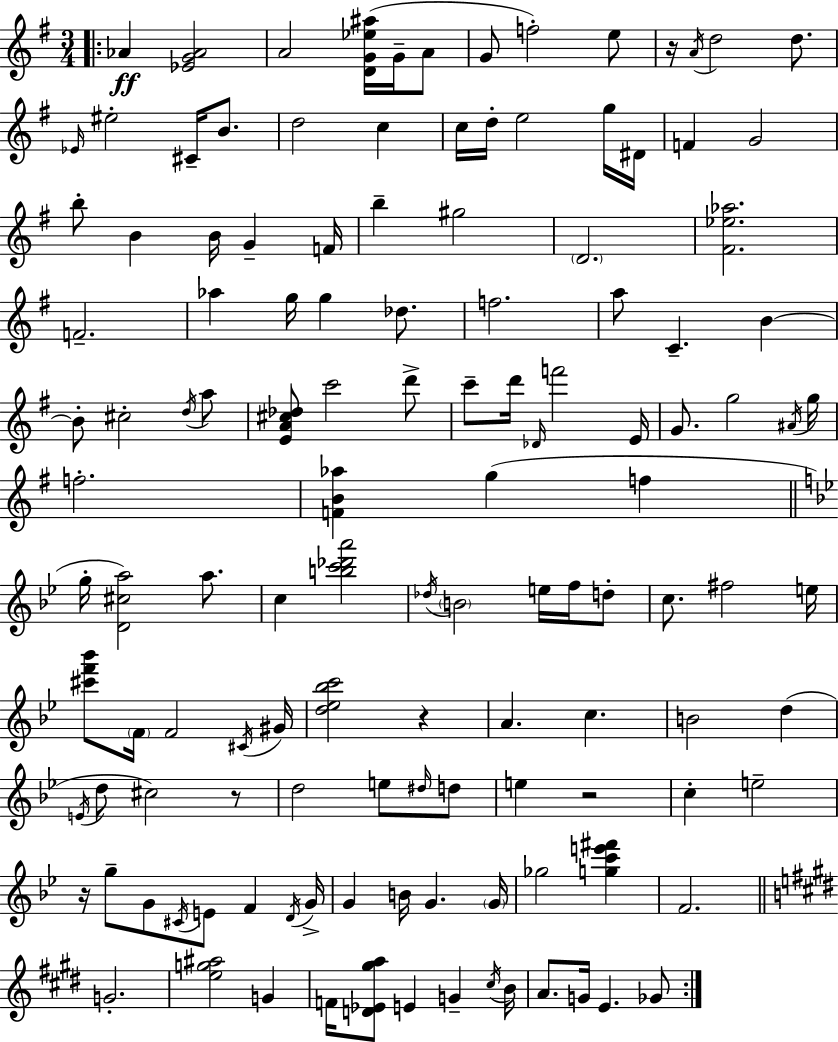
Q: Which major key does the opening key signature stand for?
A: G major